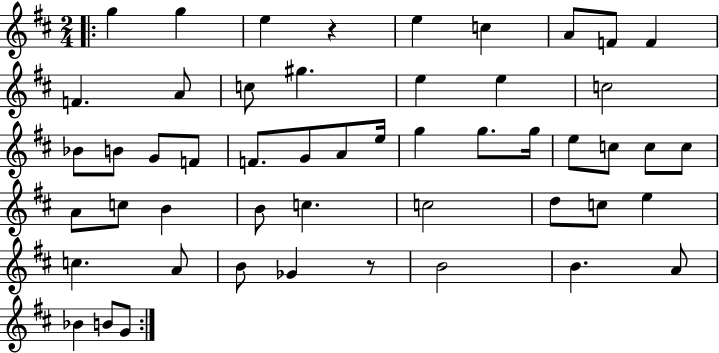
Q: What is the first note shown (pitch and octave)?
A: G5